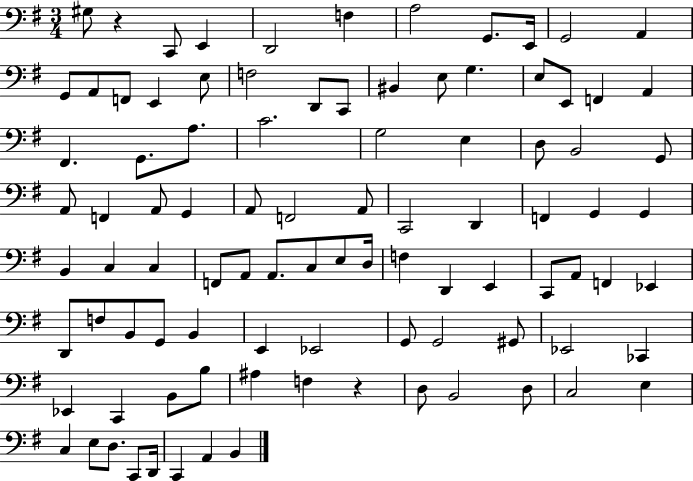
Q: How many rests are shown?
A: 2